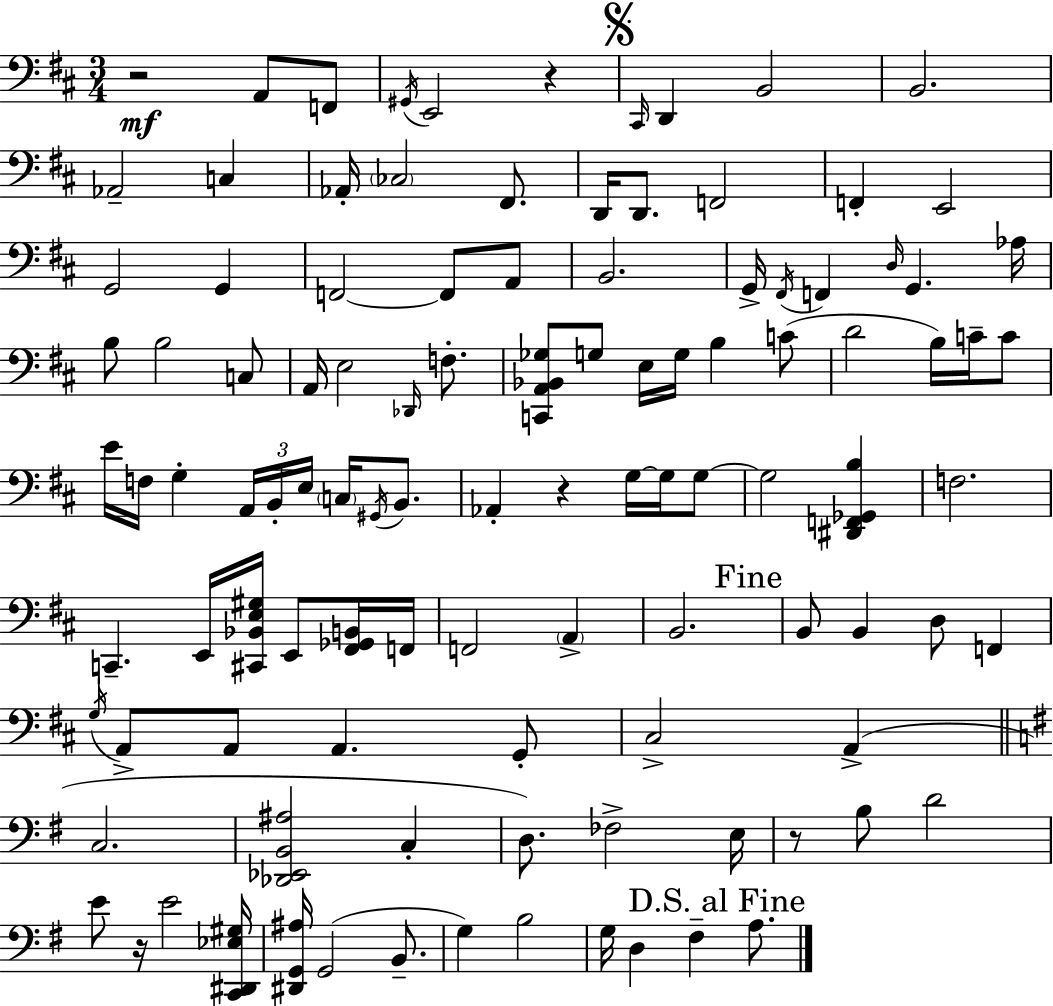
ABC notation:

X:1
T:
M:3/4
L:1/8
K:D clef=bass
!mf!z4 A,, =F,, | {/^G,,/2} E,,4 z2 !segno!| {C,,/2} D,,2 B,,4 | B,,6 |
!tenuto!_A,,4 =C,2 | ._A,,/2 _C,4 F,,3/2 | D,,/2 D,,3/2 =F,,4 | .=F,,2 E,,4 |
G,,4 G,,2 | =F,,4- =F,, A,, | B,,6 | !accent!G,,/2 {/F,,/2} =F,,2 {D,/2} G,,3 _A,/2 |
B, B,4 =C, | A,,/2 E,4 {_D,,/2} .=F,3/2 | [=C,,A,,_B,,_G,] =G, E,/2 =G,/2 =B,2 (=C | D4 B,/2) !tenuto!=C/2 =C |
E/2 =F,/2 .G,2 (3A,,/2 .B,,/2 E,/2 =C,/2 {/^G,,/2} B,,3/2 | ._A,,2 z2 G,/2- G,/2 G,- | G,4 [^D,,=F,,_G,,B,]2 | =F,6 |
!tenuto!=C,,3 E,,/2 [^C,,_B,,E,^G,]/2 E,, [F,,_G,,=B,,]/2 =F,,/2 | =F,,4 !accent!A,,2 | B,,6 "^Fine"| B,, B,,2 D, =F,,2 |
{/G,/2} !accent!A,, A,, A,,3 .G,, | !accent!C,4 (!accent!A,,2 ||
K:Em clef=bass
C,6 | [_D,,_E,,B,,^A,]4 .C,2 | D,3/2) !accent!_F,4 E,/2 | z B, D4 |
E z/2 E4 [C,,^D,,_E,^G,]/2 | [^D,,G,,^A,]/2 (G,,4 !tenuto!B,,3/2 | G,2) B,4 | G,/2 D,2 !tenuto!F,2 A,3/2 "^D.S. al Fine"|]